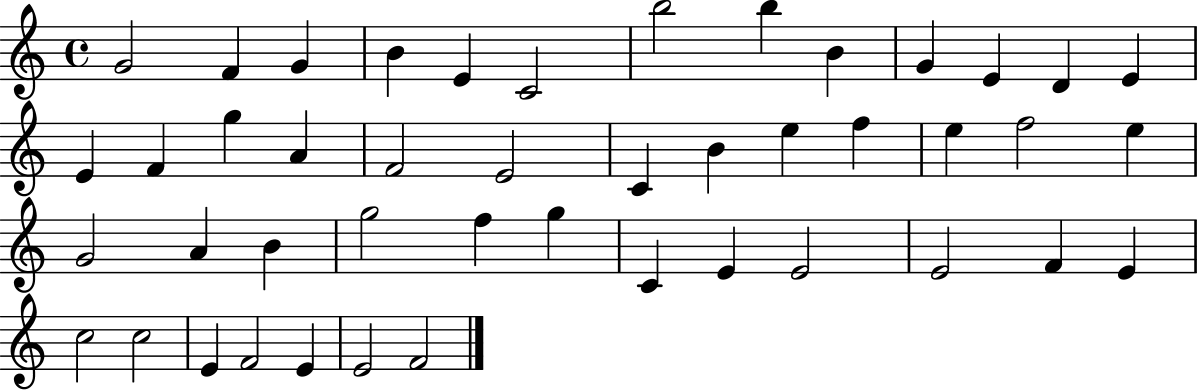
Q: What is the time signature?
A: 4/4